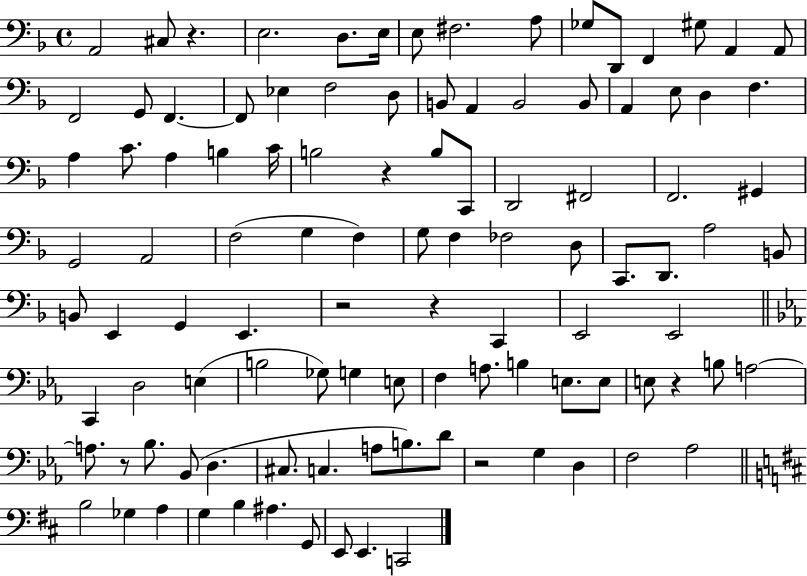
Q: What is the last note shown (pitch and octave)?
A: C2